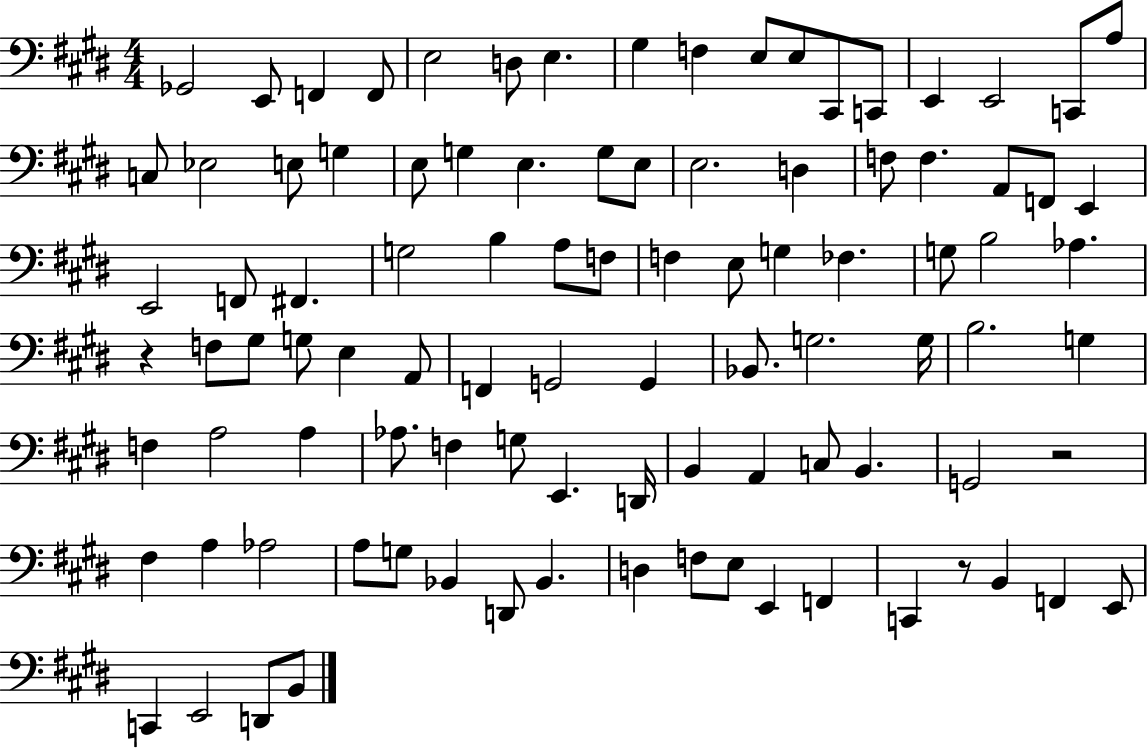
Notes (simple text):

Gb2/h E2/e F2/q F2/e E3/h D3/e E3/q. G#3/q F3/q E3/e E3/e C#2/e C2/e E2/q E2/h C2/e A3/e C3/e Eb3/h E3/e G3/q E3/e G3/q E3/q. G3/e E3/e E3/h. D3/q F3/e F3/q. A2/e F2/e E2/q E2/h F2/e F#2/q. G3/h B3/q A3/e F3/e F3/q E3/e G3/q Fb3/q. G3/e B3/h Ab3/q. R/q F3/e G#3/e G3/e E3/q A2/e F2/q G2/h G2/q Bb2/e. G3/h. G3/s B3/h. G3/q F3/q A3/h A3/q Ab3/e. F3/q G3/e E2/q. D2/s B2/q A2/q C3/e B2/q. G2/h R/h F#3/q A3/q Ab3/h A3/e G3/e Bb2/q D2/e Bb2/q. D3/q F3/e E3/e E2/q F2/q C2/q R/e B2/q F2/q E2/e C2/q E2/h D2/e B2/e